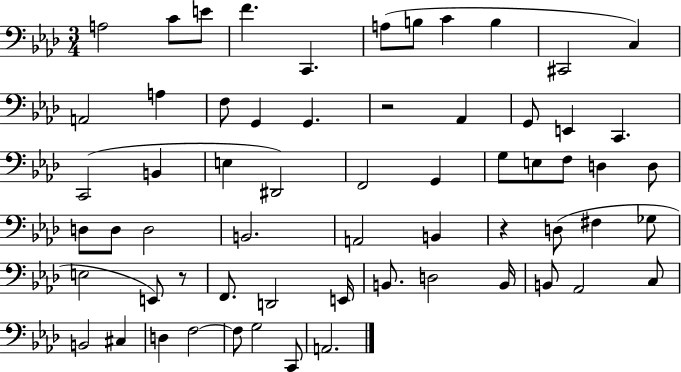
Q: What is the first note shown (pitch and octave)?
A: A3